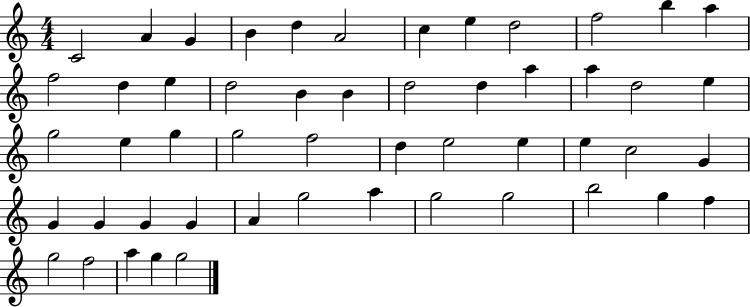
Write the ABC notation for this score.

X:1
T:
M:4/4
L:1/8
K:C
C4 A2 G2 | B2 d2 A4 | c2 e2 d4 | f4 b2 a2 |
f4 d2 e2 | d4 B2 B2 | d4 d2 a2 | a2 d4 e2 |
g4 e2 g2 | g4 f4 | d2 e4 e2 | e2 c4 G2 |
G2 G2 G2 G2 | A2 g4 a2 | g4 g4 | b4 g2 f2 |
g4 f4 | a2 g2 g4 |]